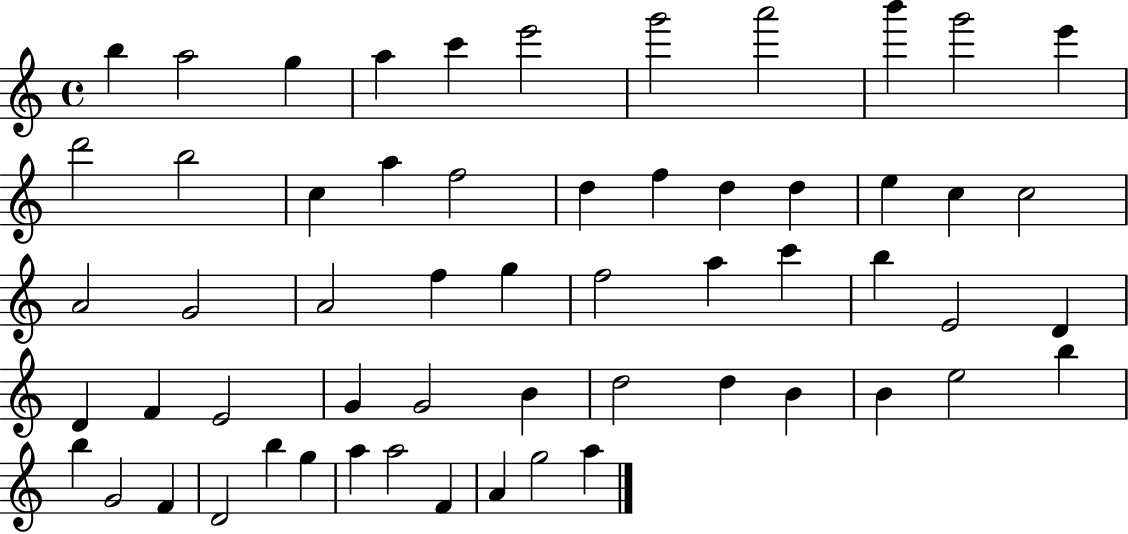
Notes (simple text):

B5/q A5/h G5/q A5/q C6/q E6/h G6/h A6/h B6/q G6/h E6/q D6/h B5/h C5/q A5/q F5/h D5/q F5/q D5/q D5/q E5/q C5/q C5/h A4/h G4/h A4/h F5/q G5/q F5/h A5/q C6/q B5/q E4/h D4/q D4/q F4/q E4/h G4/q G4/h B4/q D5/h D5/q B4/q B4/q E5/h B5/q B5/q G4/h F4/q D4/h B5/q G5/q A5/q A5/h F4/q A4/q G5/h A5/q